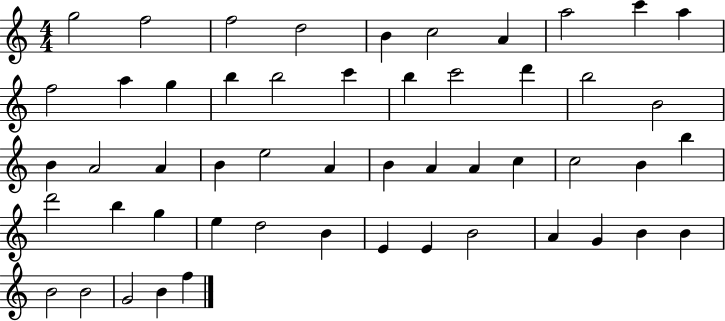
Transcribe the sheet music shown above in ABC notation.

X:1
T:
M:4/4
L:1/8
K:C
g4 f4 | f4 d4 | B2 c4 A2 | a4 c'2 a2 |
f4 a2 g2 | b2 b4 c'2 | b2 c'4 d'2 | b4 B4 |
B2 A4 A2 | B2 e4 A2 | B2 A2 A2 c2 | c4 B2 b2 |
d'4 b2 g2 | e2 d4 B2 | E2 E2 B4 | A2 G2 B2 B2 |
B4 B4 | G4 B2 f2 |]